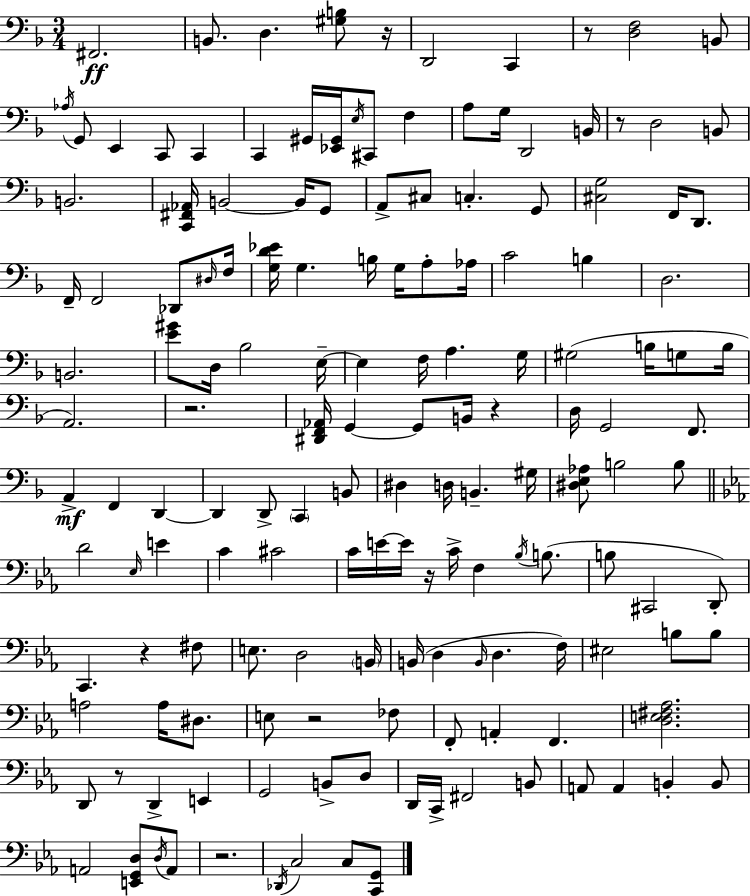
F#2/h. B2/e. D3/q. [G#3,B3]/e R/s D2/h C2/q R/e [D3,F3]/h B2/e {Ab3/s} G2/e E2/q C2/e C2/q C2/q G#2/s [Eb2,G#2]/s {E3/s} C#2/e F3/q A3/e G3/s D2/h B2/s R/e D3/h B2/e B2/h. [C2,F#2,Ab2]/s B2/h B2/s G2/e A2/e C#3/e C3/q. G2/e [C#3,G3]/h F2/s D2/e. F2/s F2/h Db2/e {D#3/s} F3/s [G3,D4,Eb4]/s G3/q. B3/s G3/s A3/e Ab3/s C4/h B3/q D3/h. B2/h. [E4,G#4]/e D3/s Bb3/h E3/s E3/q F3/s A3/q. G3/s G#3/h B3/s G3/e B3/s A2/h. R/h. [D#2,F2,Ab2]/s G2/q G2/e B2/s R/q D3/s G2/h F2/e. A2/q F2/q D2/q D2/q D2/e C2/q B2/e D#3/q D3/s B2/q. G#3/s [D#3,E3,Ab3]/e B3/h B3/e D4/h {Eb3/s} E4/q C4/q C#4/h C4/s E4/s E4/s R/s C4/s F3/q {Bb3/s} B3/e. B3/e C#2/h D2/e C2/q. R/q F#3/e E3/e. D3/h B2/s B2/s D3/q {B2/s} D3/q. F3/s E#3/h B3/e B3/e A3/h A3/s D#3/e. E3/e R/h Fb3/e F2/e A2/q F2/q. [D3,E3,F#3,Ab3]/h. D2/e R/e D2/q E2/q G2/h B2/e D3/e D2/s C2/s F#2/h B2/e A2/e A2/q B2/q B2/e A2/h [E2,G2,D3]/e {D3/s} A2/e R/h. {Db2/s} C3/h C3/e [C2,G2]/e